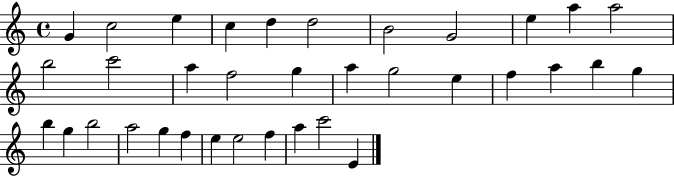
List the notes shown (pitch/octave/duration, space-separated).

G4/q C5/h E5/q C5/q D5/q D5/h B4/h G4/h E5/q A5/q A5/h B5/h C6/h A5/q F5/h G5/q A5/q G5/h E5/q F5/q A5/q B5/q G5/q B5/q G5/q B5/h A5/h G5/q F5/q E5/q E5/h F5/q A5/q C6/h E4/q